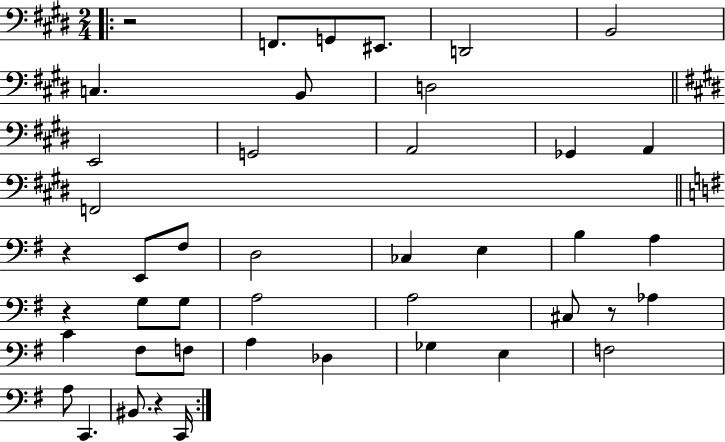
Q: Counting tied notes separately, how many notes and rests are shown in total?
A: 44